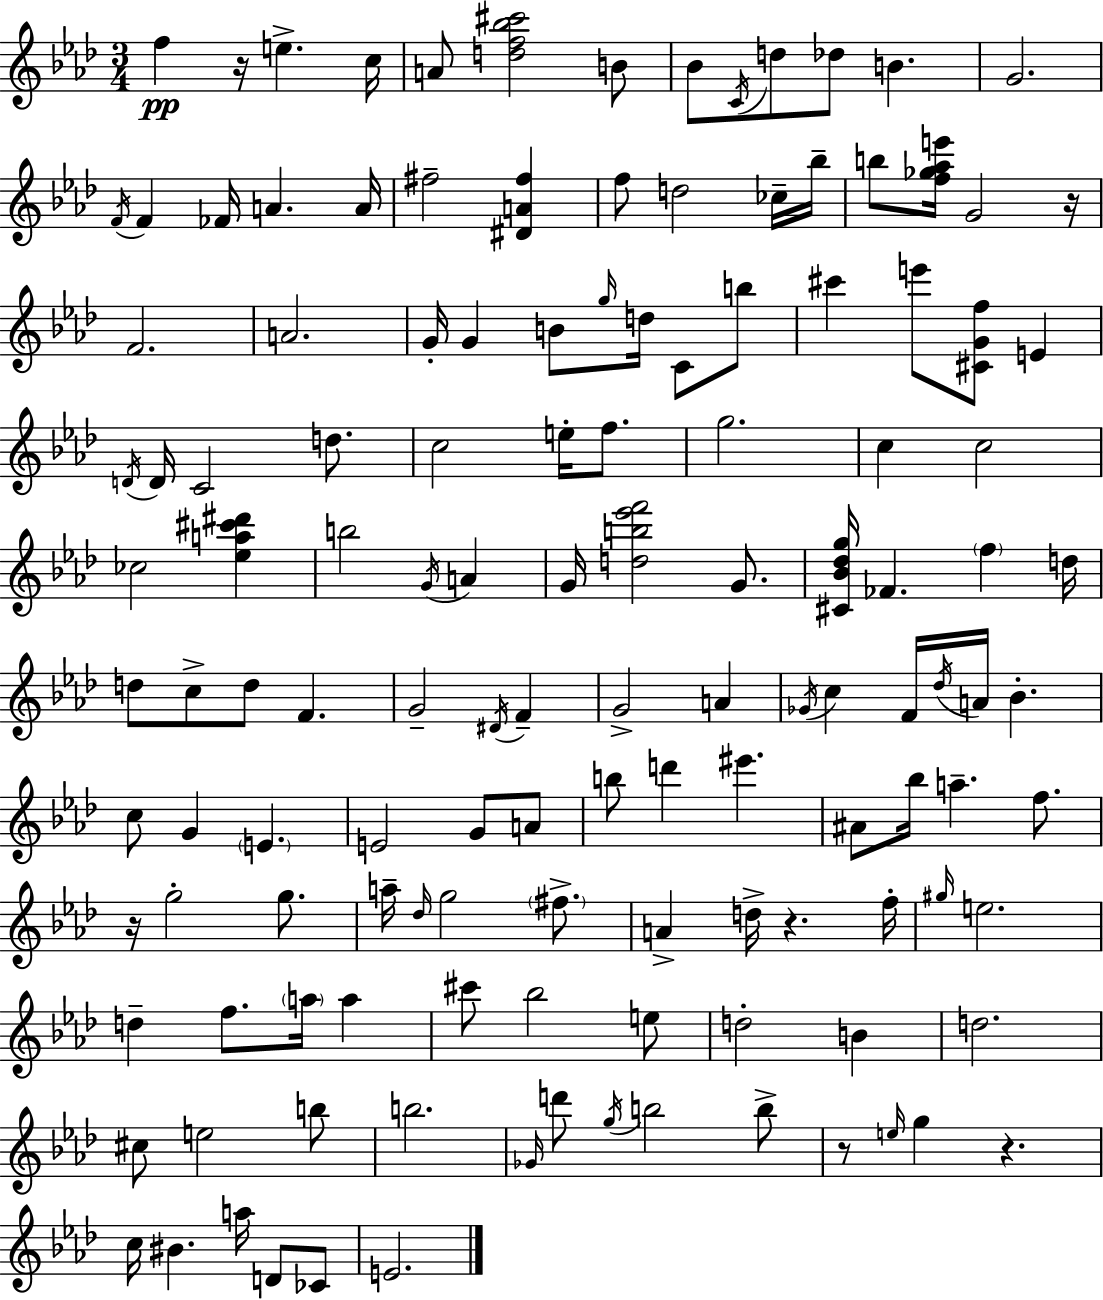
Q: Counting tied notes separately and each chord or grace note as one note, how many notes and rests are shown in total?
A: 133